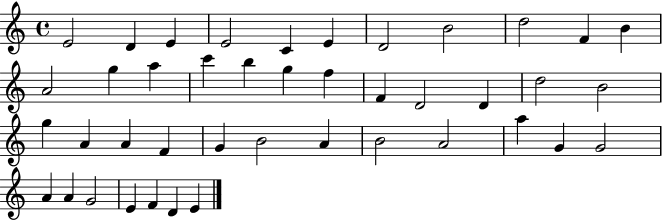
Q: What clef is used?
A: treble